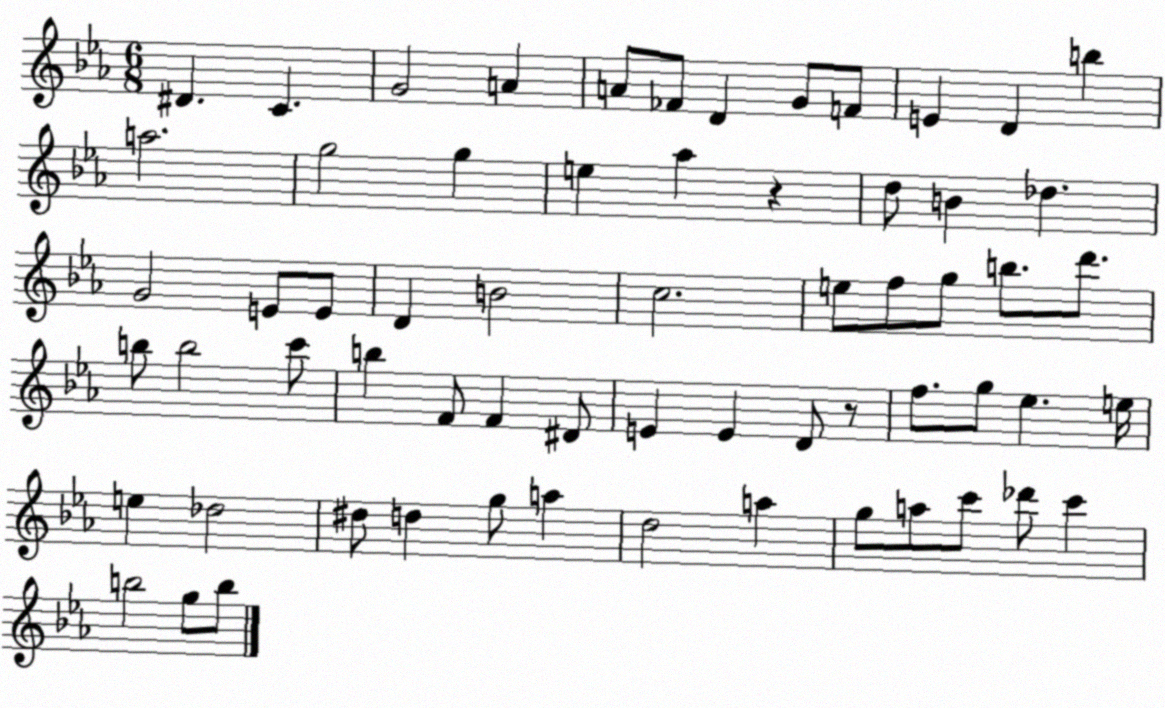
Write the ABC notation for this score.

X:1
T:
M:6/8
L:1/8
K:Eb
^D3 C3 | G4 =A2 | =A _F D2 G =F | =E2 D2 =b2 |
=a6 | g4 g2 | =e2 a2 z2 | d =B2 _d3 |
G4 =E =E | D2 =B4 | c6 | =e f g =b3/2 d'3/2 |
=b =b4 c' | =b2 F F2 ^D | =E2 =E2 D z | f3/2 g e3 =e/2 |
=e2 _d4 | ^d =d2 g =a2 | d4 =a2 | g =a c' _d' c'2 |
=b4 g =b |]